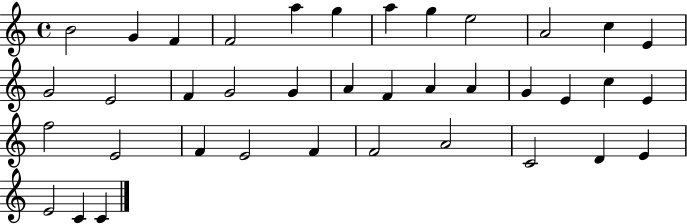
B4/h G4/q F4/q F4/h A5/q G5/q A5/q G5/q E5/h A4/h C5/q E4/q G4/h E4/h F4/q G4/h G4/q A4/q F4/q A4/q A4/q G4/q E4/q C5/q E4/q F5/h E4/h F4/q E4/h F4/q F4/h A4/h C4/h D4/q E4/q E4/h C4/q C4/q